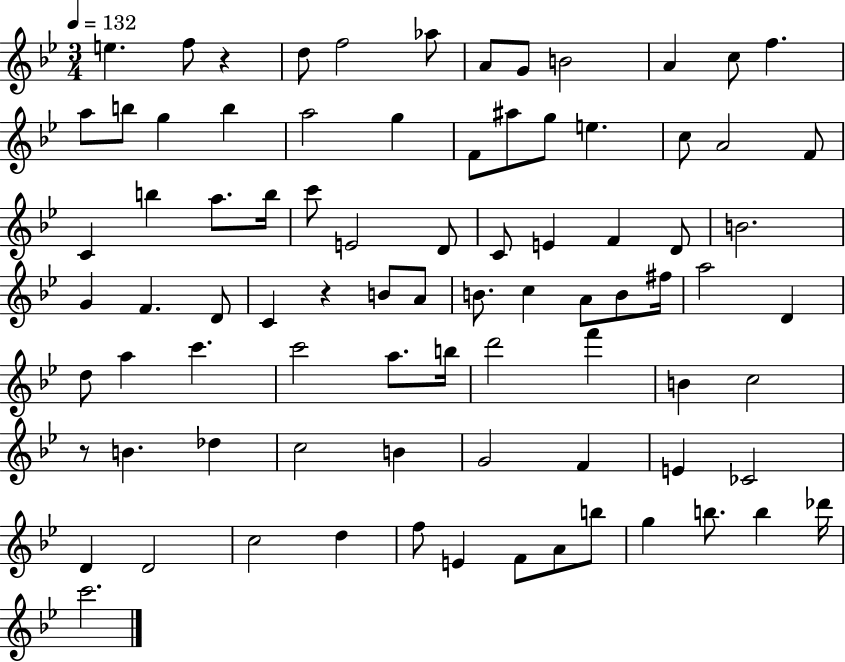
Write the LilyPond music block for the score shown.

{
  \clef treble
  \numericTimeSignature
  \time 3/4
  \key bes \major
  \tempo 4 = 132
  e''4. f''8 r4 | d''8 f''2 aes''8 | a'8 g'8 b'2 | a'4 c''8 f''4. | \break a''8 b''8 g''4 b''4 | a''2 g''4 | f'8 ais''8 g''8 e''4. | c''8 a'2 f'8 | \break c'4 b''4 a''8. b''16 | c'''8 e'2 d'8 | c'8 e'4 f'4 d'8 | b'2. | \break g'4 f'4. d'8 | c'4 r4 b'8 a'8 | b'8. c''4 a'8 b'8 fis''16 | a''2 d'4 | \break d''8 a''4 c'''4. | c'''2 a''8. b''16 | d'''2 f'''4 | b'4 c''2 | \break r8 b'4. des''4 | c''2 b'4 | g'2 f'4 | e'4 ces'2 | \break d'4 d'2 | c''2 d''4 | f''8 e'4 f'8 a'8 b''8 | g''4 b''8. b''4 des'''16 | \break c'''2. | \bar "|."
}